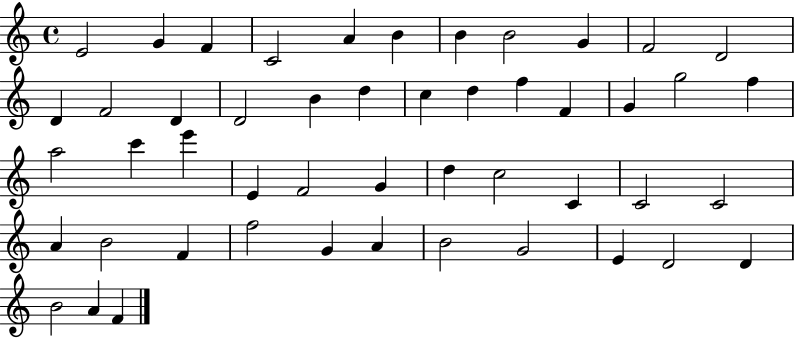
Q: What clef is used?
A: treble